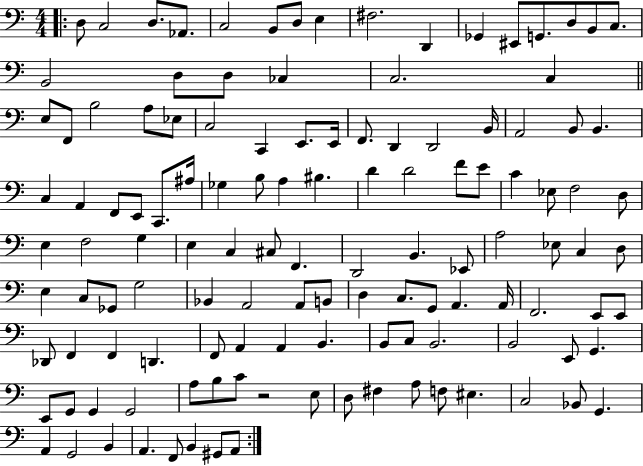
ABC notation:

X:1
T:
M:4/4
L:1/8
K:C clef=bass
|: D, C,4 D,3/2 _A,,3/2 | C,4 B,, D, E,2 | ^F,6 D,,2 | _G,,2 ^E,, =G,,3/2 D, B,, C,3/2 |
B,,4 D, D, _C,2 | C,6 C,2 ||
K:C clef=bass
E, F,, B,4 A, _E, | C,4 C,,2 E,,3/2 E,,/2 | F,,3/2 D,,2 D,,4 B,,/2 | A,,4 B,, B,,3 |
C,2 A,,2 F,, E,, C,,3/2 ^A,/2 | _G,2 B, A,2 ^B,3 | D2 D4 F E | C2 _E, F,4 D, |
E,2 F,4 G,2 | E,2 C,2 ^C, F,,3 | D,,4 B,,3 _E,, | A,4 _E, C,2 D, |
E,2 C, _G,, =G,4 | _B,,2 A,,4 A,, =B,, | D,2 C,3/2 G,, A,,3 A,,/2 | F,,6 E,, E,, |
_D,, F,,2 F,,2 =D,,3 | F,, A,,2 A,,2 B,,3 | B,, C, B,,6 | B,,4 E,, G,,3 |
E,, G,, G,,2 G,,4 | A, B, C z4 E, | D, ^F,2 A, =F, ^E,3 | C,4 _B,, G,,3 |
A,,2 G,,4 B,,2 | A,,3 F,, B,,2 ^G,, A,, :|